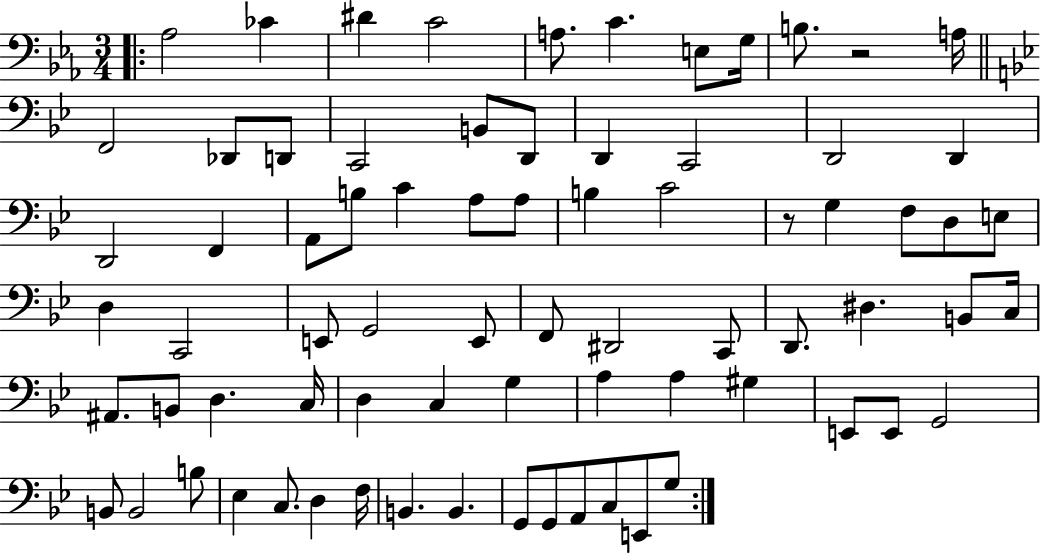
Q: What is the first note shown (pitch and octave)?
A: Ab3